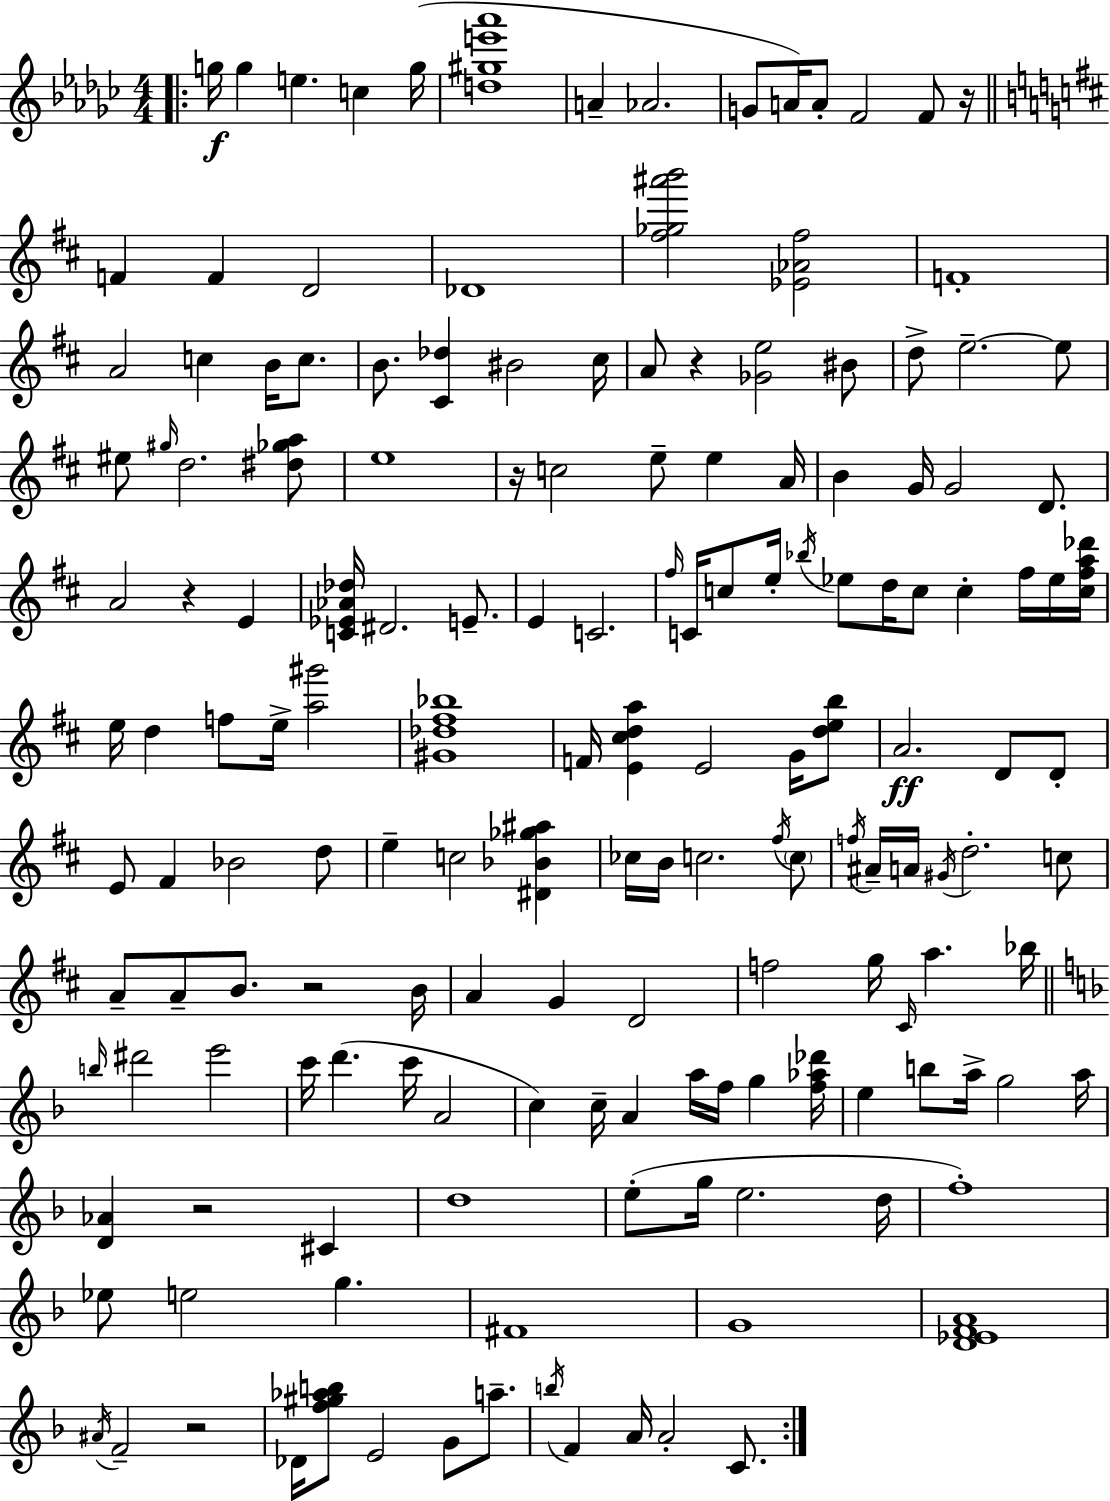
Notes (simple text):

G5/s G5/q E5/q. C5/q G5/s [D5,G#5,E6,Ab6]/w A4/q Ab4/h. G4/e A4/s A4/e F4/h F4/e R/s F4/q F4/q D4/h Db4/w [F#5,Gb5,A#6,B6]/h [Eb4,Ab4,F#5]/h F4/w A4/h C5/q B4/s C5/e. B4/e. [C#4,Db5]/q B#4/h C#5/s A4/e R/q [Gb4,E5]/h B#4/e D5/e E5/h. E5/e E#5/e {G#5/s} D5/h. [D#5,Gb5,A5]/e E5/w R/s C5/h E5/e E5/q A4/s B4/q G4/s G4/h D4/e. A4/h R/q E4/q [C4,Eb4,Ab4,Db5]/s D#4/h. E4/e. E4/q C4/h. {F#5/s} C4/s C5/e E5/s {Bb5/s} Eb5/e D5/s C5/e C5/q F#5/s Eb5/s [C5,F#5,A5,Db6]/s E5/s D5/q F5/e E5/s [A5,G#6]/h [G#4,Db5,F#5,Bb5]/w F4/s [E4,C#5,D5,A5]/q E4/h G4/s [D5,E5,B5]/e A4/h. D4/e D4/e E4/e F#4/q Bb4/h D5/e E5/q C5/h [D#4,Bb4,Gb5,A#5]/q Cb5/s B4/s C5/h. {F#5/s} C5/e {F5/s} A#4/s A4/s {G#4/s} D5/h. C5/e A4/e A4/e B4/e. R/h B4/s A4/q G4/q D4/h F5/h G5/s {C#4/s} A5/q. Bb5/s {B5/s} D#6/h E6/h C6/s D6/q. C6/s A4/h C5/q C5/s A4/q A5/s F5/s G5/q [F5,Ab5,Db6]/s E5/q B5/e A5/s G5/h A5/s [D4,Ab4]/q R/h C#4/q D5/w E5/e G5/s E5/h. D5/s F5/w Eb5/e E5/h G5/q. F#4/w G4/w [D4,Eb4,F4,A4]/w {A#4/s} F4/h R/h Db4/s [F5,G#5,Ab5,B5]/e E4/h G4/e A5/e. {B5/s} F4/q A4/s A4/h C4/e.